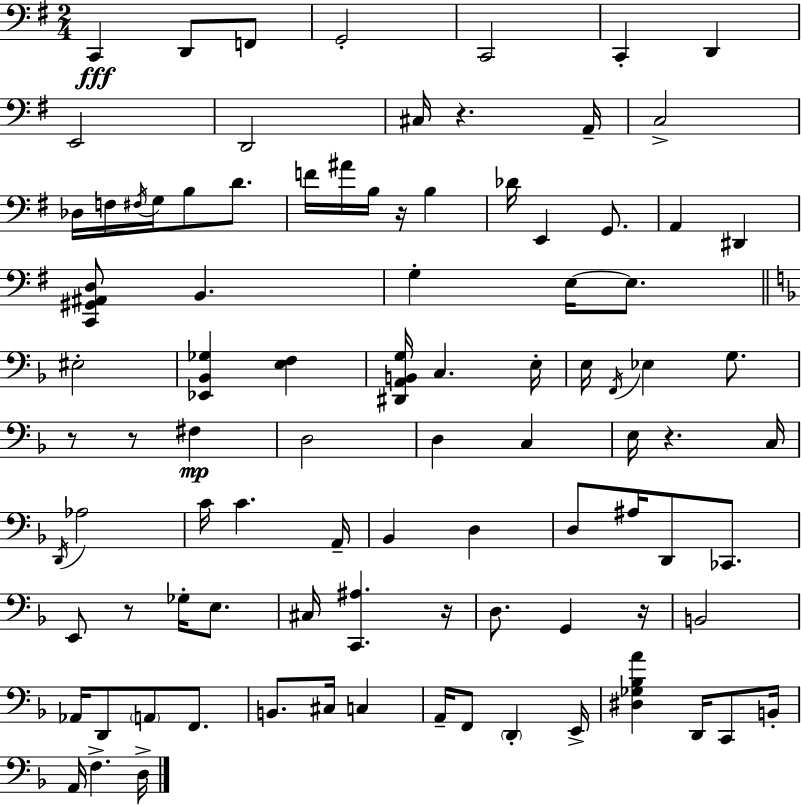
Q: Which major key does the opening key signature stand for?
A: G major